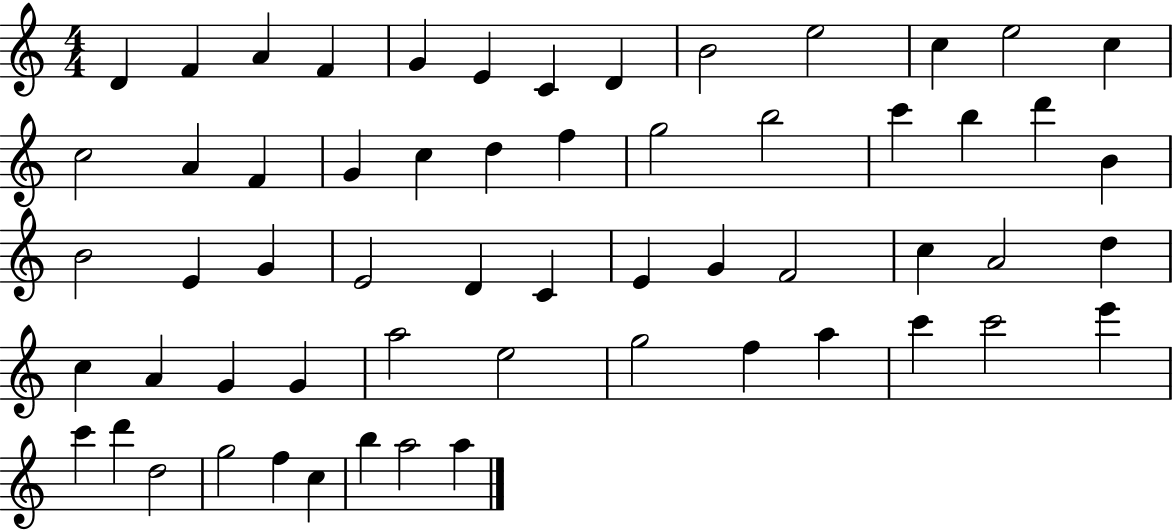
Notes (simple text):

D4/q F4/q A4/q F4/q G4/q E4/q C4/q D4/q B4/h E5/h C5/q E5/h C5/q C5/h A4/q F4/q G4/q C5/q D5/q F5/q G5/h B5/h C6/q B5/q D6/q B4/q B4/h E4/q G4/q E4/h D4/q C4/q E4/q G4/q F4/h C5/q A4/h D5/q C5/q A4/q G4/q G4/q A5/h E5/h G5/h F5/q A5/q C6/q C6/h E6/q C6/q D6/q D5/h G5/h F5/q C5/q B5/q A5/h A5/q